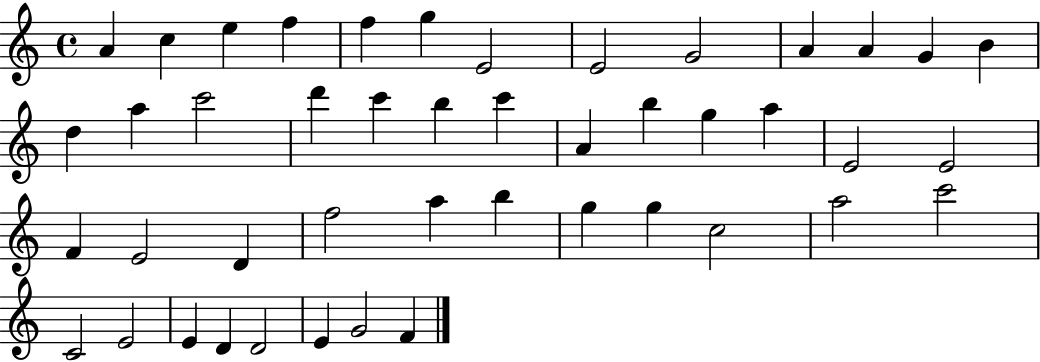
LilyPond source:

{
  \clef treble
  \time 4/4
  \defaultTimeSignature
  \key c \major
  a'4 c''4 e''4 f''4 | f''4 g''4 e'2 | e'2 g'2 | a'4 a'4 g'4 b'4 | \break d''4 a''4 c'''2 | d'''4 c'''4 b''4 c'''4 | a'4 b''4 g''4 a''4 | e'2 e'2 | \break f'4 e'2 d'4 | f''2 a''4 b''4 | g''4 g''4 c''2 | a''2 c'''2 | \break c'2 e'2 | e'4 d'4 d'2 | e'4 g'2 f'4 | \bar "|."
}